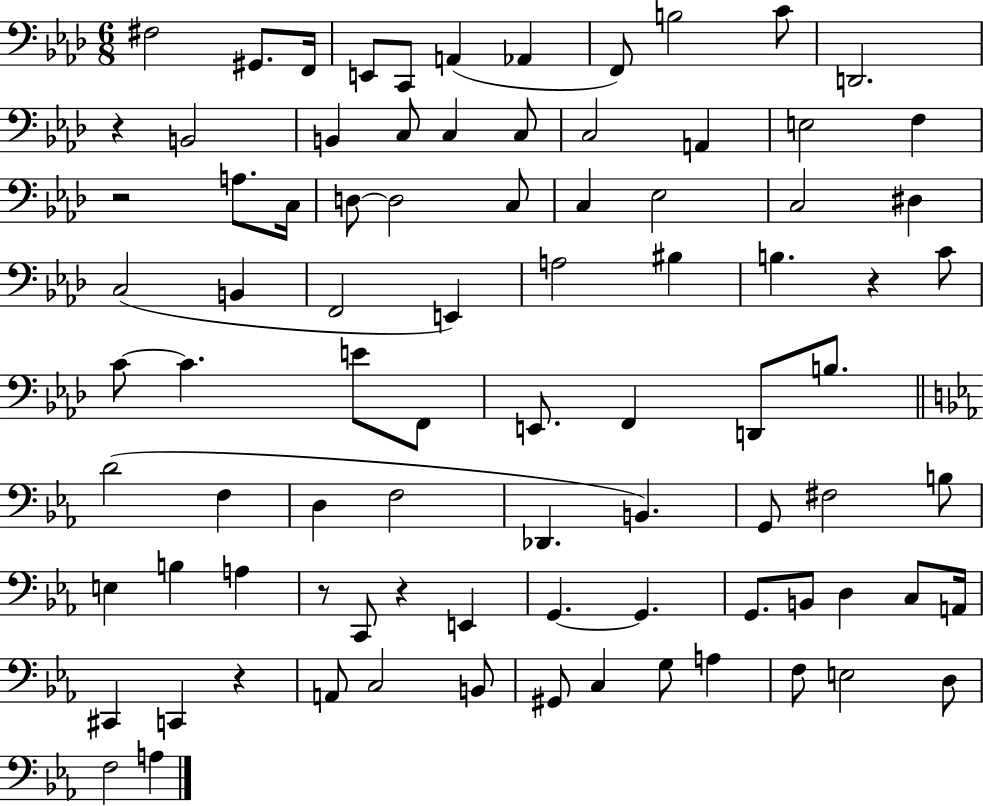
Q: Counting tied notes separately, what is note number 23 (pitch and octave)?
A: D3